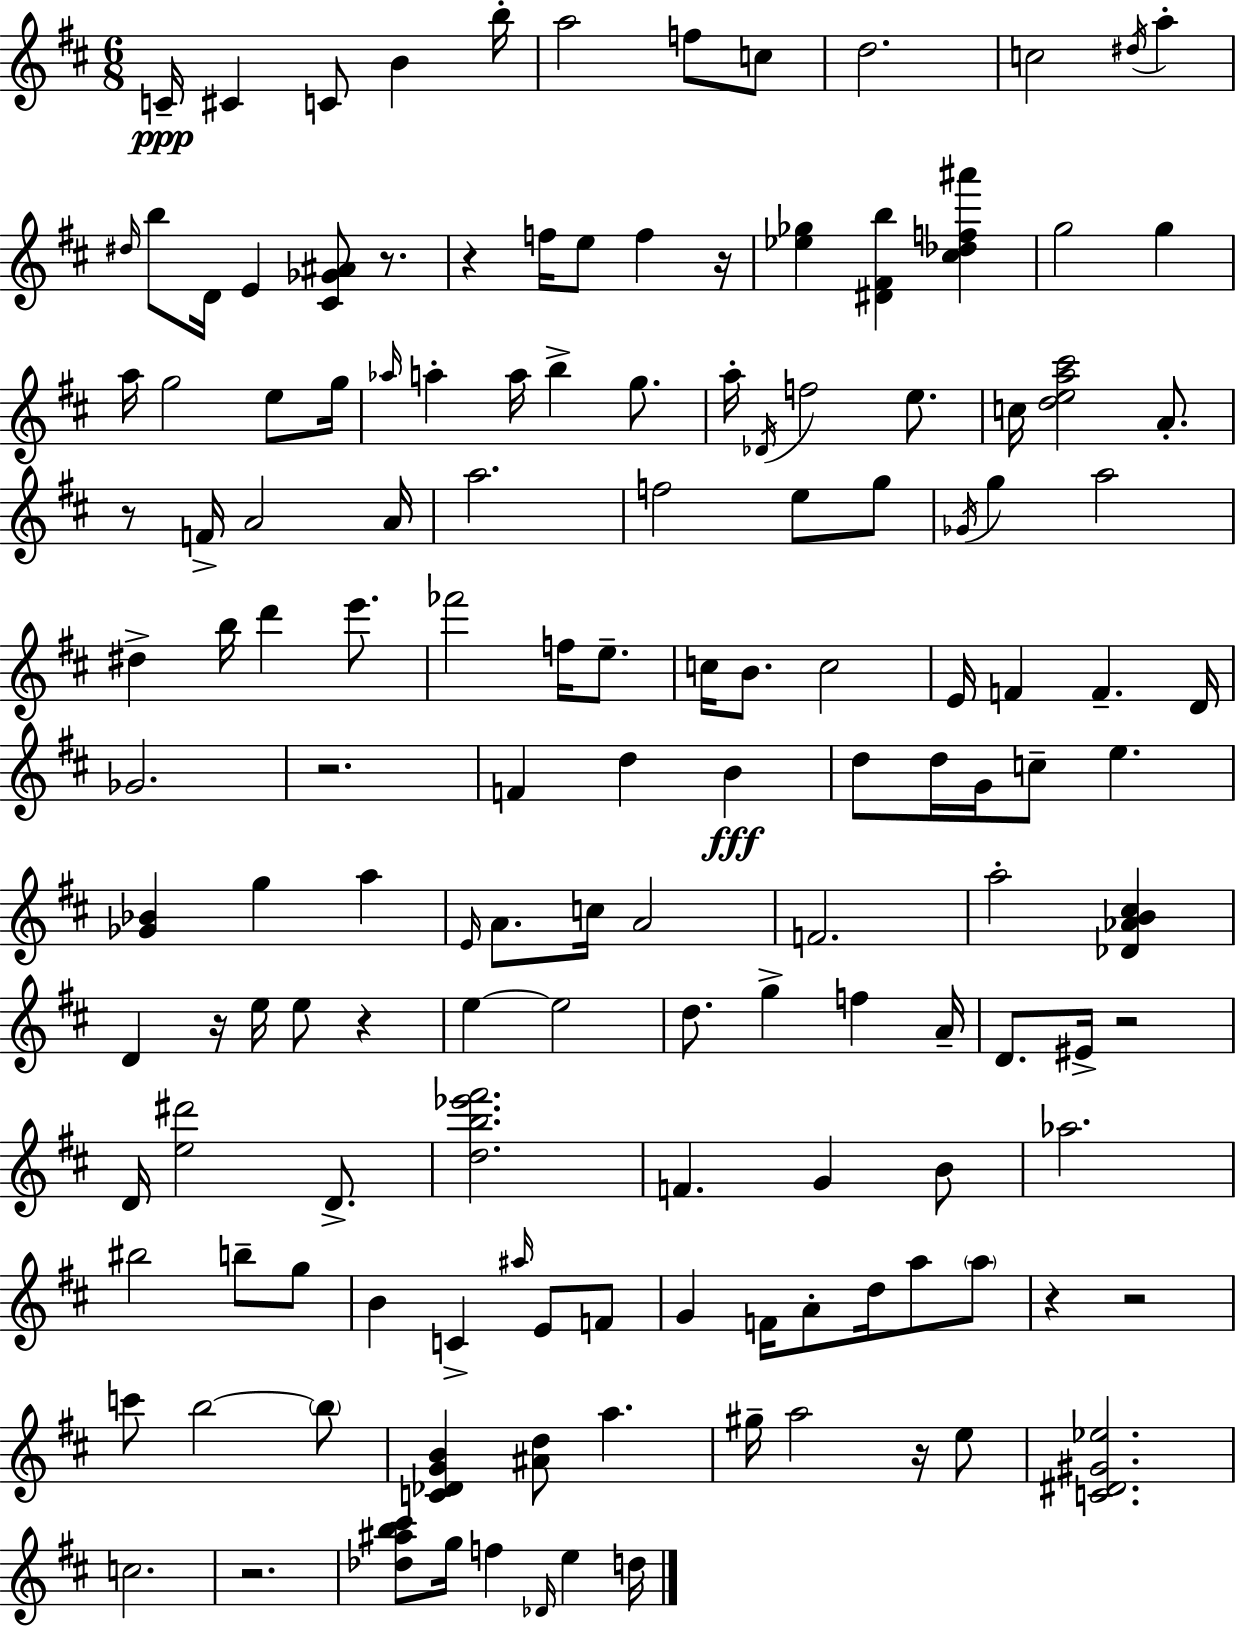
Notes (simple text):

C4/s C#4/q C4/e B4/q B5/s A5/h F5/e C5/e D5/h. C5/h {D#5/s} A5/q {D#5/s} B5/e D4/s E4/q [C#4,Gb4,A#4]/e R/e. R/q F5/s E5/e F5/q R/s [Eb5,Gb5]/q [D#4,F#4,B5]/q [C#5,Db5,F5,A#6]/q G5/h G5/q A5/s G5/h E5/e G5/s {Ab5/s} A5/q A5/s B5/q G5/e. A5/s {Db4/s} F5/h E5/e. C5/s [D5,E5,A5,C#6]/h A4/e. R/e F4/s A4/h A4/s A5/h. F5/h E5/e G5/e {Gb4/s} G5/q A5/h D#5/q B5/s D6/q E6/e. Fb6/h F5/s E5/e. C5/s B4/e. C5/h E4/s F4/q F4/q. D4/s Gb4/h. R/h. F4/q D5/q B4/q D5/e D5/s G4/s C5/e E5/q. [Gb4,Bb4]/q G5/q A5/q {E4/s} A4/e. C5/s A4/h F4/h. A5/h [Db4,Ab4,B4,C#5]/q D4/q R/s E5/s E5/e R/q E5/q E5/h D5/e. G5/q F5/q A4/s D4/e. E#4/s R/h D4/s [E5,D#6]/h D4/e. [D5,B5,Eb6,F#6]/h. F4/q. G4/q B4/e Ab5/h. B#5/h B5/e G5/e B4/q C4/q {A#5/s} E4/e F4/e G4/q F4/s A4/e D5/s A5/e A5/e R/q R/h C6/e B5/h B5/e [C4,Db4,G4,B4]/q [A#4,D5]/e A5/q. G#5/s A5/h R/s E5/e [C4,D#4,G#4,Eb5]/h. C5/h. R/h. [Db5,A#5,B5,C#6]/e G5/s F5/q {Db4/s} E5/q D5/s